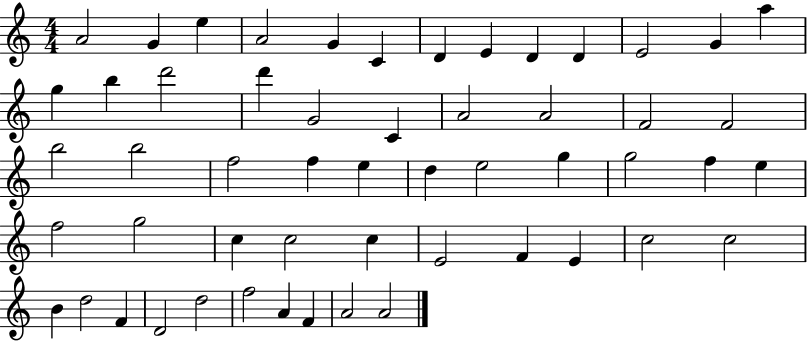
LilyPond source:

{
  \clef treble
  \numericTimeSignature
  \time 4/4
  \key c \major
  a'2 g'4 e''4 | a'2 g'4 c'4 | d'4 e'4 d'4 d'4 | e'2 g'4 a''4 | \break g''4 b''4 d'''2 | d'''4 g'2 c'4 | a'2 a'2 | f'2 f'2 | \break b''2 b''2 | f''2 f''4 e''4 | d''4 e''2 g''4 | g''2 f''4 e''4 | \break f''2 g''2 | c''4 c''2 c''4 | e'2 f'4 e'4 | c''2 c''2 | \break b'4 d''2 f'4 | d'2 d''2 | f''2 a'4 f'4 | a'2 a'2 | \break \bar "|."
}